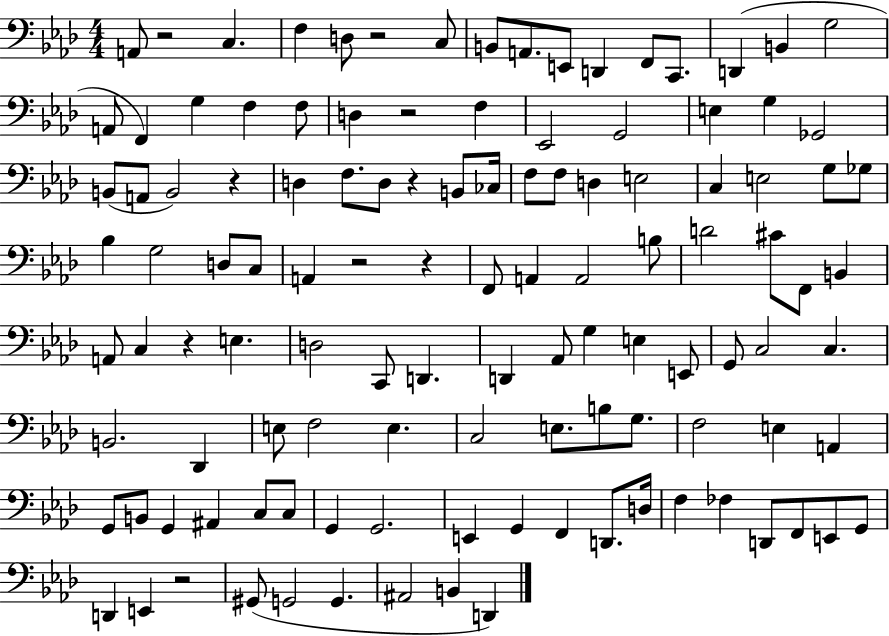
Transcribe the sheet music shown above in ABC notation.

X:1
T:
M:4/4
L:1/8
K:Ab clef=bass
=A,, z4 C,3 | F,2 =D, z4 C, | =B,, =A,,3/2 =E,, =D,,2 F,, C,,3/2 | (=D,,2 =B,,2 G,4 |
=A,, F,,2) G,2 F,2 F, | =D,2 z4 F,2 | E,,4 G,,4 | =E,2 G,2 _G,,4 |
(=B,, =A,, =B,,4) z2 | =D,2 F,3/2 =D, z2 =B,, _C,/2 | F, F, =D,2 =E,4 | C,2 =E,4 G, _G, |
B,2 G,4 =D, C, | =A,,2 z4 z2 | F,, =A,,2 =A,,4 =B, | =D4 ^C F,, =B,,2 |
=A,, C,2 z2 =E,3 | =D,4 C,, =D,,3 | =D,,2 A,, G,2 =E,2 =E,, | G,, C,4 C,3 |
=B,,6 D,,2 | =E, F,4 =E,3 | C,4 =E,3/2 =B, G,3/2 | F,4 =E,2 =A,,2 |
G,, =B,, G,,2 ^A,,2 C, C, | G,,2 G,,6 | =E,,2 G,,2 F,,2 =D,,3/2 =D,/2 | F,2 _F,2 =D,, =F,, =E,, G,, |
=D,,2 =E,,2 z4 | (^G,, =G,,4 =G,,3 | ^A,,4 =B,,2 =D,,2) |]